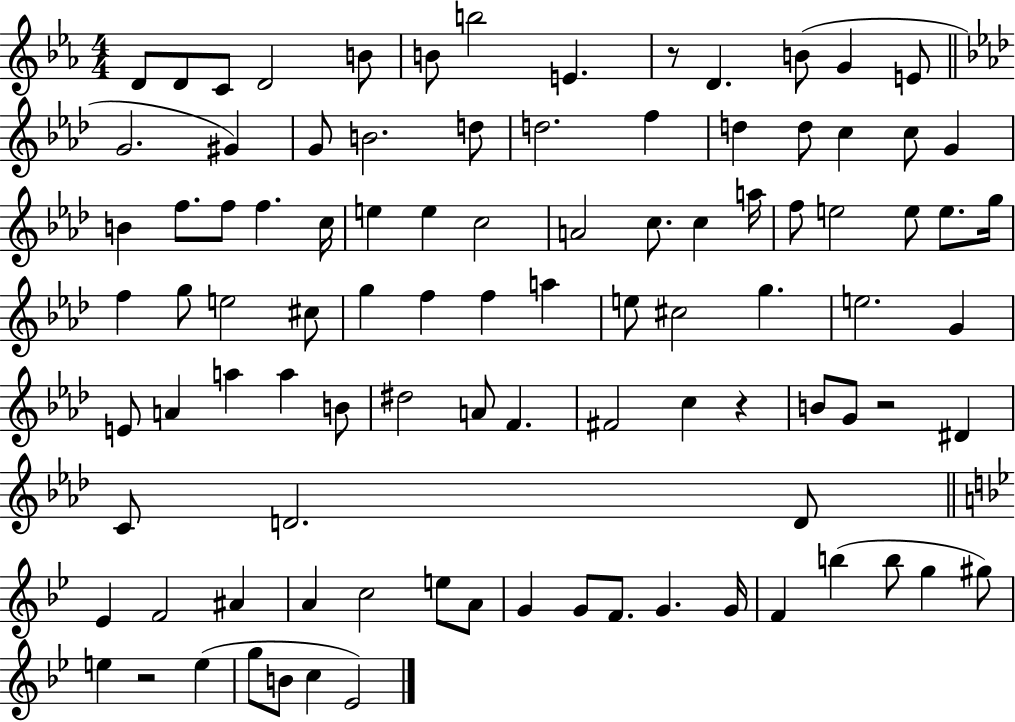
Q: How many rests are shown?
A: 4